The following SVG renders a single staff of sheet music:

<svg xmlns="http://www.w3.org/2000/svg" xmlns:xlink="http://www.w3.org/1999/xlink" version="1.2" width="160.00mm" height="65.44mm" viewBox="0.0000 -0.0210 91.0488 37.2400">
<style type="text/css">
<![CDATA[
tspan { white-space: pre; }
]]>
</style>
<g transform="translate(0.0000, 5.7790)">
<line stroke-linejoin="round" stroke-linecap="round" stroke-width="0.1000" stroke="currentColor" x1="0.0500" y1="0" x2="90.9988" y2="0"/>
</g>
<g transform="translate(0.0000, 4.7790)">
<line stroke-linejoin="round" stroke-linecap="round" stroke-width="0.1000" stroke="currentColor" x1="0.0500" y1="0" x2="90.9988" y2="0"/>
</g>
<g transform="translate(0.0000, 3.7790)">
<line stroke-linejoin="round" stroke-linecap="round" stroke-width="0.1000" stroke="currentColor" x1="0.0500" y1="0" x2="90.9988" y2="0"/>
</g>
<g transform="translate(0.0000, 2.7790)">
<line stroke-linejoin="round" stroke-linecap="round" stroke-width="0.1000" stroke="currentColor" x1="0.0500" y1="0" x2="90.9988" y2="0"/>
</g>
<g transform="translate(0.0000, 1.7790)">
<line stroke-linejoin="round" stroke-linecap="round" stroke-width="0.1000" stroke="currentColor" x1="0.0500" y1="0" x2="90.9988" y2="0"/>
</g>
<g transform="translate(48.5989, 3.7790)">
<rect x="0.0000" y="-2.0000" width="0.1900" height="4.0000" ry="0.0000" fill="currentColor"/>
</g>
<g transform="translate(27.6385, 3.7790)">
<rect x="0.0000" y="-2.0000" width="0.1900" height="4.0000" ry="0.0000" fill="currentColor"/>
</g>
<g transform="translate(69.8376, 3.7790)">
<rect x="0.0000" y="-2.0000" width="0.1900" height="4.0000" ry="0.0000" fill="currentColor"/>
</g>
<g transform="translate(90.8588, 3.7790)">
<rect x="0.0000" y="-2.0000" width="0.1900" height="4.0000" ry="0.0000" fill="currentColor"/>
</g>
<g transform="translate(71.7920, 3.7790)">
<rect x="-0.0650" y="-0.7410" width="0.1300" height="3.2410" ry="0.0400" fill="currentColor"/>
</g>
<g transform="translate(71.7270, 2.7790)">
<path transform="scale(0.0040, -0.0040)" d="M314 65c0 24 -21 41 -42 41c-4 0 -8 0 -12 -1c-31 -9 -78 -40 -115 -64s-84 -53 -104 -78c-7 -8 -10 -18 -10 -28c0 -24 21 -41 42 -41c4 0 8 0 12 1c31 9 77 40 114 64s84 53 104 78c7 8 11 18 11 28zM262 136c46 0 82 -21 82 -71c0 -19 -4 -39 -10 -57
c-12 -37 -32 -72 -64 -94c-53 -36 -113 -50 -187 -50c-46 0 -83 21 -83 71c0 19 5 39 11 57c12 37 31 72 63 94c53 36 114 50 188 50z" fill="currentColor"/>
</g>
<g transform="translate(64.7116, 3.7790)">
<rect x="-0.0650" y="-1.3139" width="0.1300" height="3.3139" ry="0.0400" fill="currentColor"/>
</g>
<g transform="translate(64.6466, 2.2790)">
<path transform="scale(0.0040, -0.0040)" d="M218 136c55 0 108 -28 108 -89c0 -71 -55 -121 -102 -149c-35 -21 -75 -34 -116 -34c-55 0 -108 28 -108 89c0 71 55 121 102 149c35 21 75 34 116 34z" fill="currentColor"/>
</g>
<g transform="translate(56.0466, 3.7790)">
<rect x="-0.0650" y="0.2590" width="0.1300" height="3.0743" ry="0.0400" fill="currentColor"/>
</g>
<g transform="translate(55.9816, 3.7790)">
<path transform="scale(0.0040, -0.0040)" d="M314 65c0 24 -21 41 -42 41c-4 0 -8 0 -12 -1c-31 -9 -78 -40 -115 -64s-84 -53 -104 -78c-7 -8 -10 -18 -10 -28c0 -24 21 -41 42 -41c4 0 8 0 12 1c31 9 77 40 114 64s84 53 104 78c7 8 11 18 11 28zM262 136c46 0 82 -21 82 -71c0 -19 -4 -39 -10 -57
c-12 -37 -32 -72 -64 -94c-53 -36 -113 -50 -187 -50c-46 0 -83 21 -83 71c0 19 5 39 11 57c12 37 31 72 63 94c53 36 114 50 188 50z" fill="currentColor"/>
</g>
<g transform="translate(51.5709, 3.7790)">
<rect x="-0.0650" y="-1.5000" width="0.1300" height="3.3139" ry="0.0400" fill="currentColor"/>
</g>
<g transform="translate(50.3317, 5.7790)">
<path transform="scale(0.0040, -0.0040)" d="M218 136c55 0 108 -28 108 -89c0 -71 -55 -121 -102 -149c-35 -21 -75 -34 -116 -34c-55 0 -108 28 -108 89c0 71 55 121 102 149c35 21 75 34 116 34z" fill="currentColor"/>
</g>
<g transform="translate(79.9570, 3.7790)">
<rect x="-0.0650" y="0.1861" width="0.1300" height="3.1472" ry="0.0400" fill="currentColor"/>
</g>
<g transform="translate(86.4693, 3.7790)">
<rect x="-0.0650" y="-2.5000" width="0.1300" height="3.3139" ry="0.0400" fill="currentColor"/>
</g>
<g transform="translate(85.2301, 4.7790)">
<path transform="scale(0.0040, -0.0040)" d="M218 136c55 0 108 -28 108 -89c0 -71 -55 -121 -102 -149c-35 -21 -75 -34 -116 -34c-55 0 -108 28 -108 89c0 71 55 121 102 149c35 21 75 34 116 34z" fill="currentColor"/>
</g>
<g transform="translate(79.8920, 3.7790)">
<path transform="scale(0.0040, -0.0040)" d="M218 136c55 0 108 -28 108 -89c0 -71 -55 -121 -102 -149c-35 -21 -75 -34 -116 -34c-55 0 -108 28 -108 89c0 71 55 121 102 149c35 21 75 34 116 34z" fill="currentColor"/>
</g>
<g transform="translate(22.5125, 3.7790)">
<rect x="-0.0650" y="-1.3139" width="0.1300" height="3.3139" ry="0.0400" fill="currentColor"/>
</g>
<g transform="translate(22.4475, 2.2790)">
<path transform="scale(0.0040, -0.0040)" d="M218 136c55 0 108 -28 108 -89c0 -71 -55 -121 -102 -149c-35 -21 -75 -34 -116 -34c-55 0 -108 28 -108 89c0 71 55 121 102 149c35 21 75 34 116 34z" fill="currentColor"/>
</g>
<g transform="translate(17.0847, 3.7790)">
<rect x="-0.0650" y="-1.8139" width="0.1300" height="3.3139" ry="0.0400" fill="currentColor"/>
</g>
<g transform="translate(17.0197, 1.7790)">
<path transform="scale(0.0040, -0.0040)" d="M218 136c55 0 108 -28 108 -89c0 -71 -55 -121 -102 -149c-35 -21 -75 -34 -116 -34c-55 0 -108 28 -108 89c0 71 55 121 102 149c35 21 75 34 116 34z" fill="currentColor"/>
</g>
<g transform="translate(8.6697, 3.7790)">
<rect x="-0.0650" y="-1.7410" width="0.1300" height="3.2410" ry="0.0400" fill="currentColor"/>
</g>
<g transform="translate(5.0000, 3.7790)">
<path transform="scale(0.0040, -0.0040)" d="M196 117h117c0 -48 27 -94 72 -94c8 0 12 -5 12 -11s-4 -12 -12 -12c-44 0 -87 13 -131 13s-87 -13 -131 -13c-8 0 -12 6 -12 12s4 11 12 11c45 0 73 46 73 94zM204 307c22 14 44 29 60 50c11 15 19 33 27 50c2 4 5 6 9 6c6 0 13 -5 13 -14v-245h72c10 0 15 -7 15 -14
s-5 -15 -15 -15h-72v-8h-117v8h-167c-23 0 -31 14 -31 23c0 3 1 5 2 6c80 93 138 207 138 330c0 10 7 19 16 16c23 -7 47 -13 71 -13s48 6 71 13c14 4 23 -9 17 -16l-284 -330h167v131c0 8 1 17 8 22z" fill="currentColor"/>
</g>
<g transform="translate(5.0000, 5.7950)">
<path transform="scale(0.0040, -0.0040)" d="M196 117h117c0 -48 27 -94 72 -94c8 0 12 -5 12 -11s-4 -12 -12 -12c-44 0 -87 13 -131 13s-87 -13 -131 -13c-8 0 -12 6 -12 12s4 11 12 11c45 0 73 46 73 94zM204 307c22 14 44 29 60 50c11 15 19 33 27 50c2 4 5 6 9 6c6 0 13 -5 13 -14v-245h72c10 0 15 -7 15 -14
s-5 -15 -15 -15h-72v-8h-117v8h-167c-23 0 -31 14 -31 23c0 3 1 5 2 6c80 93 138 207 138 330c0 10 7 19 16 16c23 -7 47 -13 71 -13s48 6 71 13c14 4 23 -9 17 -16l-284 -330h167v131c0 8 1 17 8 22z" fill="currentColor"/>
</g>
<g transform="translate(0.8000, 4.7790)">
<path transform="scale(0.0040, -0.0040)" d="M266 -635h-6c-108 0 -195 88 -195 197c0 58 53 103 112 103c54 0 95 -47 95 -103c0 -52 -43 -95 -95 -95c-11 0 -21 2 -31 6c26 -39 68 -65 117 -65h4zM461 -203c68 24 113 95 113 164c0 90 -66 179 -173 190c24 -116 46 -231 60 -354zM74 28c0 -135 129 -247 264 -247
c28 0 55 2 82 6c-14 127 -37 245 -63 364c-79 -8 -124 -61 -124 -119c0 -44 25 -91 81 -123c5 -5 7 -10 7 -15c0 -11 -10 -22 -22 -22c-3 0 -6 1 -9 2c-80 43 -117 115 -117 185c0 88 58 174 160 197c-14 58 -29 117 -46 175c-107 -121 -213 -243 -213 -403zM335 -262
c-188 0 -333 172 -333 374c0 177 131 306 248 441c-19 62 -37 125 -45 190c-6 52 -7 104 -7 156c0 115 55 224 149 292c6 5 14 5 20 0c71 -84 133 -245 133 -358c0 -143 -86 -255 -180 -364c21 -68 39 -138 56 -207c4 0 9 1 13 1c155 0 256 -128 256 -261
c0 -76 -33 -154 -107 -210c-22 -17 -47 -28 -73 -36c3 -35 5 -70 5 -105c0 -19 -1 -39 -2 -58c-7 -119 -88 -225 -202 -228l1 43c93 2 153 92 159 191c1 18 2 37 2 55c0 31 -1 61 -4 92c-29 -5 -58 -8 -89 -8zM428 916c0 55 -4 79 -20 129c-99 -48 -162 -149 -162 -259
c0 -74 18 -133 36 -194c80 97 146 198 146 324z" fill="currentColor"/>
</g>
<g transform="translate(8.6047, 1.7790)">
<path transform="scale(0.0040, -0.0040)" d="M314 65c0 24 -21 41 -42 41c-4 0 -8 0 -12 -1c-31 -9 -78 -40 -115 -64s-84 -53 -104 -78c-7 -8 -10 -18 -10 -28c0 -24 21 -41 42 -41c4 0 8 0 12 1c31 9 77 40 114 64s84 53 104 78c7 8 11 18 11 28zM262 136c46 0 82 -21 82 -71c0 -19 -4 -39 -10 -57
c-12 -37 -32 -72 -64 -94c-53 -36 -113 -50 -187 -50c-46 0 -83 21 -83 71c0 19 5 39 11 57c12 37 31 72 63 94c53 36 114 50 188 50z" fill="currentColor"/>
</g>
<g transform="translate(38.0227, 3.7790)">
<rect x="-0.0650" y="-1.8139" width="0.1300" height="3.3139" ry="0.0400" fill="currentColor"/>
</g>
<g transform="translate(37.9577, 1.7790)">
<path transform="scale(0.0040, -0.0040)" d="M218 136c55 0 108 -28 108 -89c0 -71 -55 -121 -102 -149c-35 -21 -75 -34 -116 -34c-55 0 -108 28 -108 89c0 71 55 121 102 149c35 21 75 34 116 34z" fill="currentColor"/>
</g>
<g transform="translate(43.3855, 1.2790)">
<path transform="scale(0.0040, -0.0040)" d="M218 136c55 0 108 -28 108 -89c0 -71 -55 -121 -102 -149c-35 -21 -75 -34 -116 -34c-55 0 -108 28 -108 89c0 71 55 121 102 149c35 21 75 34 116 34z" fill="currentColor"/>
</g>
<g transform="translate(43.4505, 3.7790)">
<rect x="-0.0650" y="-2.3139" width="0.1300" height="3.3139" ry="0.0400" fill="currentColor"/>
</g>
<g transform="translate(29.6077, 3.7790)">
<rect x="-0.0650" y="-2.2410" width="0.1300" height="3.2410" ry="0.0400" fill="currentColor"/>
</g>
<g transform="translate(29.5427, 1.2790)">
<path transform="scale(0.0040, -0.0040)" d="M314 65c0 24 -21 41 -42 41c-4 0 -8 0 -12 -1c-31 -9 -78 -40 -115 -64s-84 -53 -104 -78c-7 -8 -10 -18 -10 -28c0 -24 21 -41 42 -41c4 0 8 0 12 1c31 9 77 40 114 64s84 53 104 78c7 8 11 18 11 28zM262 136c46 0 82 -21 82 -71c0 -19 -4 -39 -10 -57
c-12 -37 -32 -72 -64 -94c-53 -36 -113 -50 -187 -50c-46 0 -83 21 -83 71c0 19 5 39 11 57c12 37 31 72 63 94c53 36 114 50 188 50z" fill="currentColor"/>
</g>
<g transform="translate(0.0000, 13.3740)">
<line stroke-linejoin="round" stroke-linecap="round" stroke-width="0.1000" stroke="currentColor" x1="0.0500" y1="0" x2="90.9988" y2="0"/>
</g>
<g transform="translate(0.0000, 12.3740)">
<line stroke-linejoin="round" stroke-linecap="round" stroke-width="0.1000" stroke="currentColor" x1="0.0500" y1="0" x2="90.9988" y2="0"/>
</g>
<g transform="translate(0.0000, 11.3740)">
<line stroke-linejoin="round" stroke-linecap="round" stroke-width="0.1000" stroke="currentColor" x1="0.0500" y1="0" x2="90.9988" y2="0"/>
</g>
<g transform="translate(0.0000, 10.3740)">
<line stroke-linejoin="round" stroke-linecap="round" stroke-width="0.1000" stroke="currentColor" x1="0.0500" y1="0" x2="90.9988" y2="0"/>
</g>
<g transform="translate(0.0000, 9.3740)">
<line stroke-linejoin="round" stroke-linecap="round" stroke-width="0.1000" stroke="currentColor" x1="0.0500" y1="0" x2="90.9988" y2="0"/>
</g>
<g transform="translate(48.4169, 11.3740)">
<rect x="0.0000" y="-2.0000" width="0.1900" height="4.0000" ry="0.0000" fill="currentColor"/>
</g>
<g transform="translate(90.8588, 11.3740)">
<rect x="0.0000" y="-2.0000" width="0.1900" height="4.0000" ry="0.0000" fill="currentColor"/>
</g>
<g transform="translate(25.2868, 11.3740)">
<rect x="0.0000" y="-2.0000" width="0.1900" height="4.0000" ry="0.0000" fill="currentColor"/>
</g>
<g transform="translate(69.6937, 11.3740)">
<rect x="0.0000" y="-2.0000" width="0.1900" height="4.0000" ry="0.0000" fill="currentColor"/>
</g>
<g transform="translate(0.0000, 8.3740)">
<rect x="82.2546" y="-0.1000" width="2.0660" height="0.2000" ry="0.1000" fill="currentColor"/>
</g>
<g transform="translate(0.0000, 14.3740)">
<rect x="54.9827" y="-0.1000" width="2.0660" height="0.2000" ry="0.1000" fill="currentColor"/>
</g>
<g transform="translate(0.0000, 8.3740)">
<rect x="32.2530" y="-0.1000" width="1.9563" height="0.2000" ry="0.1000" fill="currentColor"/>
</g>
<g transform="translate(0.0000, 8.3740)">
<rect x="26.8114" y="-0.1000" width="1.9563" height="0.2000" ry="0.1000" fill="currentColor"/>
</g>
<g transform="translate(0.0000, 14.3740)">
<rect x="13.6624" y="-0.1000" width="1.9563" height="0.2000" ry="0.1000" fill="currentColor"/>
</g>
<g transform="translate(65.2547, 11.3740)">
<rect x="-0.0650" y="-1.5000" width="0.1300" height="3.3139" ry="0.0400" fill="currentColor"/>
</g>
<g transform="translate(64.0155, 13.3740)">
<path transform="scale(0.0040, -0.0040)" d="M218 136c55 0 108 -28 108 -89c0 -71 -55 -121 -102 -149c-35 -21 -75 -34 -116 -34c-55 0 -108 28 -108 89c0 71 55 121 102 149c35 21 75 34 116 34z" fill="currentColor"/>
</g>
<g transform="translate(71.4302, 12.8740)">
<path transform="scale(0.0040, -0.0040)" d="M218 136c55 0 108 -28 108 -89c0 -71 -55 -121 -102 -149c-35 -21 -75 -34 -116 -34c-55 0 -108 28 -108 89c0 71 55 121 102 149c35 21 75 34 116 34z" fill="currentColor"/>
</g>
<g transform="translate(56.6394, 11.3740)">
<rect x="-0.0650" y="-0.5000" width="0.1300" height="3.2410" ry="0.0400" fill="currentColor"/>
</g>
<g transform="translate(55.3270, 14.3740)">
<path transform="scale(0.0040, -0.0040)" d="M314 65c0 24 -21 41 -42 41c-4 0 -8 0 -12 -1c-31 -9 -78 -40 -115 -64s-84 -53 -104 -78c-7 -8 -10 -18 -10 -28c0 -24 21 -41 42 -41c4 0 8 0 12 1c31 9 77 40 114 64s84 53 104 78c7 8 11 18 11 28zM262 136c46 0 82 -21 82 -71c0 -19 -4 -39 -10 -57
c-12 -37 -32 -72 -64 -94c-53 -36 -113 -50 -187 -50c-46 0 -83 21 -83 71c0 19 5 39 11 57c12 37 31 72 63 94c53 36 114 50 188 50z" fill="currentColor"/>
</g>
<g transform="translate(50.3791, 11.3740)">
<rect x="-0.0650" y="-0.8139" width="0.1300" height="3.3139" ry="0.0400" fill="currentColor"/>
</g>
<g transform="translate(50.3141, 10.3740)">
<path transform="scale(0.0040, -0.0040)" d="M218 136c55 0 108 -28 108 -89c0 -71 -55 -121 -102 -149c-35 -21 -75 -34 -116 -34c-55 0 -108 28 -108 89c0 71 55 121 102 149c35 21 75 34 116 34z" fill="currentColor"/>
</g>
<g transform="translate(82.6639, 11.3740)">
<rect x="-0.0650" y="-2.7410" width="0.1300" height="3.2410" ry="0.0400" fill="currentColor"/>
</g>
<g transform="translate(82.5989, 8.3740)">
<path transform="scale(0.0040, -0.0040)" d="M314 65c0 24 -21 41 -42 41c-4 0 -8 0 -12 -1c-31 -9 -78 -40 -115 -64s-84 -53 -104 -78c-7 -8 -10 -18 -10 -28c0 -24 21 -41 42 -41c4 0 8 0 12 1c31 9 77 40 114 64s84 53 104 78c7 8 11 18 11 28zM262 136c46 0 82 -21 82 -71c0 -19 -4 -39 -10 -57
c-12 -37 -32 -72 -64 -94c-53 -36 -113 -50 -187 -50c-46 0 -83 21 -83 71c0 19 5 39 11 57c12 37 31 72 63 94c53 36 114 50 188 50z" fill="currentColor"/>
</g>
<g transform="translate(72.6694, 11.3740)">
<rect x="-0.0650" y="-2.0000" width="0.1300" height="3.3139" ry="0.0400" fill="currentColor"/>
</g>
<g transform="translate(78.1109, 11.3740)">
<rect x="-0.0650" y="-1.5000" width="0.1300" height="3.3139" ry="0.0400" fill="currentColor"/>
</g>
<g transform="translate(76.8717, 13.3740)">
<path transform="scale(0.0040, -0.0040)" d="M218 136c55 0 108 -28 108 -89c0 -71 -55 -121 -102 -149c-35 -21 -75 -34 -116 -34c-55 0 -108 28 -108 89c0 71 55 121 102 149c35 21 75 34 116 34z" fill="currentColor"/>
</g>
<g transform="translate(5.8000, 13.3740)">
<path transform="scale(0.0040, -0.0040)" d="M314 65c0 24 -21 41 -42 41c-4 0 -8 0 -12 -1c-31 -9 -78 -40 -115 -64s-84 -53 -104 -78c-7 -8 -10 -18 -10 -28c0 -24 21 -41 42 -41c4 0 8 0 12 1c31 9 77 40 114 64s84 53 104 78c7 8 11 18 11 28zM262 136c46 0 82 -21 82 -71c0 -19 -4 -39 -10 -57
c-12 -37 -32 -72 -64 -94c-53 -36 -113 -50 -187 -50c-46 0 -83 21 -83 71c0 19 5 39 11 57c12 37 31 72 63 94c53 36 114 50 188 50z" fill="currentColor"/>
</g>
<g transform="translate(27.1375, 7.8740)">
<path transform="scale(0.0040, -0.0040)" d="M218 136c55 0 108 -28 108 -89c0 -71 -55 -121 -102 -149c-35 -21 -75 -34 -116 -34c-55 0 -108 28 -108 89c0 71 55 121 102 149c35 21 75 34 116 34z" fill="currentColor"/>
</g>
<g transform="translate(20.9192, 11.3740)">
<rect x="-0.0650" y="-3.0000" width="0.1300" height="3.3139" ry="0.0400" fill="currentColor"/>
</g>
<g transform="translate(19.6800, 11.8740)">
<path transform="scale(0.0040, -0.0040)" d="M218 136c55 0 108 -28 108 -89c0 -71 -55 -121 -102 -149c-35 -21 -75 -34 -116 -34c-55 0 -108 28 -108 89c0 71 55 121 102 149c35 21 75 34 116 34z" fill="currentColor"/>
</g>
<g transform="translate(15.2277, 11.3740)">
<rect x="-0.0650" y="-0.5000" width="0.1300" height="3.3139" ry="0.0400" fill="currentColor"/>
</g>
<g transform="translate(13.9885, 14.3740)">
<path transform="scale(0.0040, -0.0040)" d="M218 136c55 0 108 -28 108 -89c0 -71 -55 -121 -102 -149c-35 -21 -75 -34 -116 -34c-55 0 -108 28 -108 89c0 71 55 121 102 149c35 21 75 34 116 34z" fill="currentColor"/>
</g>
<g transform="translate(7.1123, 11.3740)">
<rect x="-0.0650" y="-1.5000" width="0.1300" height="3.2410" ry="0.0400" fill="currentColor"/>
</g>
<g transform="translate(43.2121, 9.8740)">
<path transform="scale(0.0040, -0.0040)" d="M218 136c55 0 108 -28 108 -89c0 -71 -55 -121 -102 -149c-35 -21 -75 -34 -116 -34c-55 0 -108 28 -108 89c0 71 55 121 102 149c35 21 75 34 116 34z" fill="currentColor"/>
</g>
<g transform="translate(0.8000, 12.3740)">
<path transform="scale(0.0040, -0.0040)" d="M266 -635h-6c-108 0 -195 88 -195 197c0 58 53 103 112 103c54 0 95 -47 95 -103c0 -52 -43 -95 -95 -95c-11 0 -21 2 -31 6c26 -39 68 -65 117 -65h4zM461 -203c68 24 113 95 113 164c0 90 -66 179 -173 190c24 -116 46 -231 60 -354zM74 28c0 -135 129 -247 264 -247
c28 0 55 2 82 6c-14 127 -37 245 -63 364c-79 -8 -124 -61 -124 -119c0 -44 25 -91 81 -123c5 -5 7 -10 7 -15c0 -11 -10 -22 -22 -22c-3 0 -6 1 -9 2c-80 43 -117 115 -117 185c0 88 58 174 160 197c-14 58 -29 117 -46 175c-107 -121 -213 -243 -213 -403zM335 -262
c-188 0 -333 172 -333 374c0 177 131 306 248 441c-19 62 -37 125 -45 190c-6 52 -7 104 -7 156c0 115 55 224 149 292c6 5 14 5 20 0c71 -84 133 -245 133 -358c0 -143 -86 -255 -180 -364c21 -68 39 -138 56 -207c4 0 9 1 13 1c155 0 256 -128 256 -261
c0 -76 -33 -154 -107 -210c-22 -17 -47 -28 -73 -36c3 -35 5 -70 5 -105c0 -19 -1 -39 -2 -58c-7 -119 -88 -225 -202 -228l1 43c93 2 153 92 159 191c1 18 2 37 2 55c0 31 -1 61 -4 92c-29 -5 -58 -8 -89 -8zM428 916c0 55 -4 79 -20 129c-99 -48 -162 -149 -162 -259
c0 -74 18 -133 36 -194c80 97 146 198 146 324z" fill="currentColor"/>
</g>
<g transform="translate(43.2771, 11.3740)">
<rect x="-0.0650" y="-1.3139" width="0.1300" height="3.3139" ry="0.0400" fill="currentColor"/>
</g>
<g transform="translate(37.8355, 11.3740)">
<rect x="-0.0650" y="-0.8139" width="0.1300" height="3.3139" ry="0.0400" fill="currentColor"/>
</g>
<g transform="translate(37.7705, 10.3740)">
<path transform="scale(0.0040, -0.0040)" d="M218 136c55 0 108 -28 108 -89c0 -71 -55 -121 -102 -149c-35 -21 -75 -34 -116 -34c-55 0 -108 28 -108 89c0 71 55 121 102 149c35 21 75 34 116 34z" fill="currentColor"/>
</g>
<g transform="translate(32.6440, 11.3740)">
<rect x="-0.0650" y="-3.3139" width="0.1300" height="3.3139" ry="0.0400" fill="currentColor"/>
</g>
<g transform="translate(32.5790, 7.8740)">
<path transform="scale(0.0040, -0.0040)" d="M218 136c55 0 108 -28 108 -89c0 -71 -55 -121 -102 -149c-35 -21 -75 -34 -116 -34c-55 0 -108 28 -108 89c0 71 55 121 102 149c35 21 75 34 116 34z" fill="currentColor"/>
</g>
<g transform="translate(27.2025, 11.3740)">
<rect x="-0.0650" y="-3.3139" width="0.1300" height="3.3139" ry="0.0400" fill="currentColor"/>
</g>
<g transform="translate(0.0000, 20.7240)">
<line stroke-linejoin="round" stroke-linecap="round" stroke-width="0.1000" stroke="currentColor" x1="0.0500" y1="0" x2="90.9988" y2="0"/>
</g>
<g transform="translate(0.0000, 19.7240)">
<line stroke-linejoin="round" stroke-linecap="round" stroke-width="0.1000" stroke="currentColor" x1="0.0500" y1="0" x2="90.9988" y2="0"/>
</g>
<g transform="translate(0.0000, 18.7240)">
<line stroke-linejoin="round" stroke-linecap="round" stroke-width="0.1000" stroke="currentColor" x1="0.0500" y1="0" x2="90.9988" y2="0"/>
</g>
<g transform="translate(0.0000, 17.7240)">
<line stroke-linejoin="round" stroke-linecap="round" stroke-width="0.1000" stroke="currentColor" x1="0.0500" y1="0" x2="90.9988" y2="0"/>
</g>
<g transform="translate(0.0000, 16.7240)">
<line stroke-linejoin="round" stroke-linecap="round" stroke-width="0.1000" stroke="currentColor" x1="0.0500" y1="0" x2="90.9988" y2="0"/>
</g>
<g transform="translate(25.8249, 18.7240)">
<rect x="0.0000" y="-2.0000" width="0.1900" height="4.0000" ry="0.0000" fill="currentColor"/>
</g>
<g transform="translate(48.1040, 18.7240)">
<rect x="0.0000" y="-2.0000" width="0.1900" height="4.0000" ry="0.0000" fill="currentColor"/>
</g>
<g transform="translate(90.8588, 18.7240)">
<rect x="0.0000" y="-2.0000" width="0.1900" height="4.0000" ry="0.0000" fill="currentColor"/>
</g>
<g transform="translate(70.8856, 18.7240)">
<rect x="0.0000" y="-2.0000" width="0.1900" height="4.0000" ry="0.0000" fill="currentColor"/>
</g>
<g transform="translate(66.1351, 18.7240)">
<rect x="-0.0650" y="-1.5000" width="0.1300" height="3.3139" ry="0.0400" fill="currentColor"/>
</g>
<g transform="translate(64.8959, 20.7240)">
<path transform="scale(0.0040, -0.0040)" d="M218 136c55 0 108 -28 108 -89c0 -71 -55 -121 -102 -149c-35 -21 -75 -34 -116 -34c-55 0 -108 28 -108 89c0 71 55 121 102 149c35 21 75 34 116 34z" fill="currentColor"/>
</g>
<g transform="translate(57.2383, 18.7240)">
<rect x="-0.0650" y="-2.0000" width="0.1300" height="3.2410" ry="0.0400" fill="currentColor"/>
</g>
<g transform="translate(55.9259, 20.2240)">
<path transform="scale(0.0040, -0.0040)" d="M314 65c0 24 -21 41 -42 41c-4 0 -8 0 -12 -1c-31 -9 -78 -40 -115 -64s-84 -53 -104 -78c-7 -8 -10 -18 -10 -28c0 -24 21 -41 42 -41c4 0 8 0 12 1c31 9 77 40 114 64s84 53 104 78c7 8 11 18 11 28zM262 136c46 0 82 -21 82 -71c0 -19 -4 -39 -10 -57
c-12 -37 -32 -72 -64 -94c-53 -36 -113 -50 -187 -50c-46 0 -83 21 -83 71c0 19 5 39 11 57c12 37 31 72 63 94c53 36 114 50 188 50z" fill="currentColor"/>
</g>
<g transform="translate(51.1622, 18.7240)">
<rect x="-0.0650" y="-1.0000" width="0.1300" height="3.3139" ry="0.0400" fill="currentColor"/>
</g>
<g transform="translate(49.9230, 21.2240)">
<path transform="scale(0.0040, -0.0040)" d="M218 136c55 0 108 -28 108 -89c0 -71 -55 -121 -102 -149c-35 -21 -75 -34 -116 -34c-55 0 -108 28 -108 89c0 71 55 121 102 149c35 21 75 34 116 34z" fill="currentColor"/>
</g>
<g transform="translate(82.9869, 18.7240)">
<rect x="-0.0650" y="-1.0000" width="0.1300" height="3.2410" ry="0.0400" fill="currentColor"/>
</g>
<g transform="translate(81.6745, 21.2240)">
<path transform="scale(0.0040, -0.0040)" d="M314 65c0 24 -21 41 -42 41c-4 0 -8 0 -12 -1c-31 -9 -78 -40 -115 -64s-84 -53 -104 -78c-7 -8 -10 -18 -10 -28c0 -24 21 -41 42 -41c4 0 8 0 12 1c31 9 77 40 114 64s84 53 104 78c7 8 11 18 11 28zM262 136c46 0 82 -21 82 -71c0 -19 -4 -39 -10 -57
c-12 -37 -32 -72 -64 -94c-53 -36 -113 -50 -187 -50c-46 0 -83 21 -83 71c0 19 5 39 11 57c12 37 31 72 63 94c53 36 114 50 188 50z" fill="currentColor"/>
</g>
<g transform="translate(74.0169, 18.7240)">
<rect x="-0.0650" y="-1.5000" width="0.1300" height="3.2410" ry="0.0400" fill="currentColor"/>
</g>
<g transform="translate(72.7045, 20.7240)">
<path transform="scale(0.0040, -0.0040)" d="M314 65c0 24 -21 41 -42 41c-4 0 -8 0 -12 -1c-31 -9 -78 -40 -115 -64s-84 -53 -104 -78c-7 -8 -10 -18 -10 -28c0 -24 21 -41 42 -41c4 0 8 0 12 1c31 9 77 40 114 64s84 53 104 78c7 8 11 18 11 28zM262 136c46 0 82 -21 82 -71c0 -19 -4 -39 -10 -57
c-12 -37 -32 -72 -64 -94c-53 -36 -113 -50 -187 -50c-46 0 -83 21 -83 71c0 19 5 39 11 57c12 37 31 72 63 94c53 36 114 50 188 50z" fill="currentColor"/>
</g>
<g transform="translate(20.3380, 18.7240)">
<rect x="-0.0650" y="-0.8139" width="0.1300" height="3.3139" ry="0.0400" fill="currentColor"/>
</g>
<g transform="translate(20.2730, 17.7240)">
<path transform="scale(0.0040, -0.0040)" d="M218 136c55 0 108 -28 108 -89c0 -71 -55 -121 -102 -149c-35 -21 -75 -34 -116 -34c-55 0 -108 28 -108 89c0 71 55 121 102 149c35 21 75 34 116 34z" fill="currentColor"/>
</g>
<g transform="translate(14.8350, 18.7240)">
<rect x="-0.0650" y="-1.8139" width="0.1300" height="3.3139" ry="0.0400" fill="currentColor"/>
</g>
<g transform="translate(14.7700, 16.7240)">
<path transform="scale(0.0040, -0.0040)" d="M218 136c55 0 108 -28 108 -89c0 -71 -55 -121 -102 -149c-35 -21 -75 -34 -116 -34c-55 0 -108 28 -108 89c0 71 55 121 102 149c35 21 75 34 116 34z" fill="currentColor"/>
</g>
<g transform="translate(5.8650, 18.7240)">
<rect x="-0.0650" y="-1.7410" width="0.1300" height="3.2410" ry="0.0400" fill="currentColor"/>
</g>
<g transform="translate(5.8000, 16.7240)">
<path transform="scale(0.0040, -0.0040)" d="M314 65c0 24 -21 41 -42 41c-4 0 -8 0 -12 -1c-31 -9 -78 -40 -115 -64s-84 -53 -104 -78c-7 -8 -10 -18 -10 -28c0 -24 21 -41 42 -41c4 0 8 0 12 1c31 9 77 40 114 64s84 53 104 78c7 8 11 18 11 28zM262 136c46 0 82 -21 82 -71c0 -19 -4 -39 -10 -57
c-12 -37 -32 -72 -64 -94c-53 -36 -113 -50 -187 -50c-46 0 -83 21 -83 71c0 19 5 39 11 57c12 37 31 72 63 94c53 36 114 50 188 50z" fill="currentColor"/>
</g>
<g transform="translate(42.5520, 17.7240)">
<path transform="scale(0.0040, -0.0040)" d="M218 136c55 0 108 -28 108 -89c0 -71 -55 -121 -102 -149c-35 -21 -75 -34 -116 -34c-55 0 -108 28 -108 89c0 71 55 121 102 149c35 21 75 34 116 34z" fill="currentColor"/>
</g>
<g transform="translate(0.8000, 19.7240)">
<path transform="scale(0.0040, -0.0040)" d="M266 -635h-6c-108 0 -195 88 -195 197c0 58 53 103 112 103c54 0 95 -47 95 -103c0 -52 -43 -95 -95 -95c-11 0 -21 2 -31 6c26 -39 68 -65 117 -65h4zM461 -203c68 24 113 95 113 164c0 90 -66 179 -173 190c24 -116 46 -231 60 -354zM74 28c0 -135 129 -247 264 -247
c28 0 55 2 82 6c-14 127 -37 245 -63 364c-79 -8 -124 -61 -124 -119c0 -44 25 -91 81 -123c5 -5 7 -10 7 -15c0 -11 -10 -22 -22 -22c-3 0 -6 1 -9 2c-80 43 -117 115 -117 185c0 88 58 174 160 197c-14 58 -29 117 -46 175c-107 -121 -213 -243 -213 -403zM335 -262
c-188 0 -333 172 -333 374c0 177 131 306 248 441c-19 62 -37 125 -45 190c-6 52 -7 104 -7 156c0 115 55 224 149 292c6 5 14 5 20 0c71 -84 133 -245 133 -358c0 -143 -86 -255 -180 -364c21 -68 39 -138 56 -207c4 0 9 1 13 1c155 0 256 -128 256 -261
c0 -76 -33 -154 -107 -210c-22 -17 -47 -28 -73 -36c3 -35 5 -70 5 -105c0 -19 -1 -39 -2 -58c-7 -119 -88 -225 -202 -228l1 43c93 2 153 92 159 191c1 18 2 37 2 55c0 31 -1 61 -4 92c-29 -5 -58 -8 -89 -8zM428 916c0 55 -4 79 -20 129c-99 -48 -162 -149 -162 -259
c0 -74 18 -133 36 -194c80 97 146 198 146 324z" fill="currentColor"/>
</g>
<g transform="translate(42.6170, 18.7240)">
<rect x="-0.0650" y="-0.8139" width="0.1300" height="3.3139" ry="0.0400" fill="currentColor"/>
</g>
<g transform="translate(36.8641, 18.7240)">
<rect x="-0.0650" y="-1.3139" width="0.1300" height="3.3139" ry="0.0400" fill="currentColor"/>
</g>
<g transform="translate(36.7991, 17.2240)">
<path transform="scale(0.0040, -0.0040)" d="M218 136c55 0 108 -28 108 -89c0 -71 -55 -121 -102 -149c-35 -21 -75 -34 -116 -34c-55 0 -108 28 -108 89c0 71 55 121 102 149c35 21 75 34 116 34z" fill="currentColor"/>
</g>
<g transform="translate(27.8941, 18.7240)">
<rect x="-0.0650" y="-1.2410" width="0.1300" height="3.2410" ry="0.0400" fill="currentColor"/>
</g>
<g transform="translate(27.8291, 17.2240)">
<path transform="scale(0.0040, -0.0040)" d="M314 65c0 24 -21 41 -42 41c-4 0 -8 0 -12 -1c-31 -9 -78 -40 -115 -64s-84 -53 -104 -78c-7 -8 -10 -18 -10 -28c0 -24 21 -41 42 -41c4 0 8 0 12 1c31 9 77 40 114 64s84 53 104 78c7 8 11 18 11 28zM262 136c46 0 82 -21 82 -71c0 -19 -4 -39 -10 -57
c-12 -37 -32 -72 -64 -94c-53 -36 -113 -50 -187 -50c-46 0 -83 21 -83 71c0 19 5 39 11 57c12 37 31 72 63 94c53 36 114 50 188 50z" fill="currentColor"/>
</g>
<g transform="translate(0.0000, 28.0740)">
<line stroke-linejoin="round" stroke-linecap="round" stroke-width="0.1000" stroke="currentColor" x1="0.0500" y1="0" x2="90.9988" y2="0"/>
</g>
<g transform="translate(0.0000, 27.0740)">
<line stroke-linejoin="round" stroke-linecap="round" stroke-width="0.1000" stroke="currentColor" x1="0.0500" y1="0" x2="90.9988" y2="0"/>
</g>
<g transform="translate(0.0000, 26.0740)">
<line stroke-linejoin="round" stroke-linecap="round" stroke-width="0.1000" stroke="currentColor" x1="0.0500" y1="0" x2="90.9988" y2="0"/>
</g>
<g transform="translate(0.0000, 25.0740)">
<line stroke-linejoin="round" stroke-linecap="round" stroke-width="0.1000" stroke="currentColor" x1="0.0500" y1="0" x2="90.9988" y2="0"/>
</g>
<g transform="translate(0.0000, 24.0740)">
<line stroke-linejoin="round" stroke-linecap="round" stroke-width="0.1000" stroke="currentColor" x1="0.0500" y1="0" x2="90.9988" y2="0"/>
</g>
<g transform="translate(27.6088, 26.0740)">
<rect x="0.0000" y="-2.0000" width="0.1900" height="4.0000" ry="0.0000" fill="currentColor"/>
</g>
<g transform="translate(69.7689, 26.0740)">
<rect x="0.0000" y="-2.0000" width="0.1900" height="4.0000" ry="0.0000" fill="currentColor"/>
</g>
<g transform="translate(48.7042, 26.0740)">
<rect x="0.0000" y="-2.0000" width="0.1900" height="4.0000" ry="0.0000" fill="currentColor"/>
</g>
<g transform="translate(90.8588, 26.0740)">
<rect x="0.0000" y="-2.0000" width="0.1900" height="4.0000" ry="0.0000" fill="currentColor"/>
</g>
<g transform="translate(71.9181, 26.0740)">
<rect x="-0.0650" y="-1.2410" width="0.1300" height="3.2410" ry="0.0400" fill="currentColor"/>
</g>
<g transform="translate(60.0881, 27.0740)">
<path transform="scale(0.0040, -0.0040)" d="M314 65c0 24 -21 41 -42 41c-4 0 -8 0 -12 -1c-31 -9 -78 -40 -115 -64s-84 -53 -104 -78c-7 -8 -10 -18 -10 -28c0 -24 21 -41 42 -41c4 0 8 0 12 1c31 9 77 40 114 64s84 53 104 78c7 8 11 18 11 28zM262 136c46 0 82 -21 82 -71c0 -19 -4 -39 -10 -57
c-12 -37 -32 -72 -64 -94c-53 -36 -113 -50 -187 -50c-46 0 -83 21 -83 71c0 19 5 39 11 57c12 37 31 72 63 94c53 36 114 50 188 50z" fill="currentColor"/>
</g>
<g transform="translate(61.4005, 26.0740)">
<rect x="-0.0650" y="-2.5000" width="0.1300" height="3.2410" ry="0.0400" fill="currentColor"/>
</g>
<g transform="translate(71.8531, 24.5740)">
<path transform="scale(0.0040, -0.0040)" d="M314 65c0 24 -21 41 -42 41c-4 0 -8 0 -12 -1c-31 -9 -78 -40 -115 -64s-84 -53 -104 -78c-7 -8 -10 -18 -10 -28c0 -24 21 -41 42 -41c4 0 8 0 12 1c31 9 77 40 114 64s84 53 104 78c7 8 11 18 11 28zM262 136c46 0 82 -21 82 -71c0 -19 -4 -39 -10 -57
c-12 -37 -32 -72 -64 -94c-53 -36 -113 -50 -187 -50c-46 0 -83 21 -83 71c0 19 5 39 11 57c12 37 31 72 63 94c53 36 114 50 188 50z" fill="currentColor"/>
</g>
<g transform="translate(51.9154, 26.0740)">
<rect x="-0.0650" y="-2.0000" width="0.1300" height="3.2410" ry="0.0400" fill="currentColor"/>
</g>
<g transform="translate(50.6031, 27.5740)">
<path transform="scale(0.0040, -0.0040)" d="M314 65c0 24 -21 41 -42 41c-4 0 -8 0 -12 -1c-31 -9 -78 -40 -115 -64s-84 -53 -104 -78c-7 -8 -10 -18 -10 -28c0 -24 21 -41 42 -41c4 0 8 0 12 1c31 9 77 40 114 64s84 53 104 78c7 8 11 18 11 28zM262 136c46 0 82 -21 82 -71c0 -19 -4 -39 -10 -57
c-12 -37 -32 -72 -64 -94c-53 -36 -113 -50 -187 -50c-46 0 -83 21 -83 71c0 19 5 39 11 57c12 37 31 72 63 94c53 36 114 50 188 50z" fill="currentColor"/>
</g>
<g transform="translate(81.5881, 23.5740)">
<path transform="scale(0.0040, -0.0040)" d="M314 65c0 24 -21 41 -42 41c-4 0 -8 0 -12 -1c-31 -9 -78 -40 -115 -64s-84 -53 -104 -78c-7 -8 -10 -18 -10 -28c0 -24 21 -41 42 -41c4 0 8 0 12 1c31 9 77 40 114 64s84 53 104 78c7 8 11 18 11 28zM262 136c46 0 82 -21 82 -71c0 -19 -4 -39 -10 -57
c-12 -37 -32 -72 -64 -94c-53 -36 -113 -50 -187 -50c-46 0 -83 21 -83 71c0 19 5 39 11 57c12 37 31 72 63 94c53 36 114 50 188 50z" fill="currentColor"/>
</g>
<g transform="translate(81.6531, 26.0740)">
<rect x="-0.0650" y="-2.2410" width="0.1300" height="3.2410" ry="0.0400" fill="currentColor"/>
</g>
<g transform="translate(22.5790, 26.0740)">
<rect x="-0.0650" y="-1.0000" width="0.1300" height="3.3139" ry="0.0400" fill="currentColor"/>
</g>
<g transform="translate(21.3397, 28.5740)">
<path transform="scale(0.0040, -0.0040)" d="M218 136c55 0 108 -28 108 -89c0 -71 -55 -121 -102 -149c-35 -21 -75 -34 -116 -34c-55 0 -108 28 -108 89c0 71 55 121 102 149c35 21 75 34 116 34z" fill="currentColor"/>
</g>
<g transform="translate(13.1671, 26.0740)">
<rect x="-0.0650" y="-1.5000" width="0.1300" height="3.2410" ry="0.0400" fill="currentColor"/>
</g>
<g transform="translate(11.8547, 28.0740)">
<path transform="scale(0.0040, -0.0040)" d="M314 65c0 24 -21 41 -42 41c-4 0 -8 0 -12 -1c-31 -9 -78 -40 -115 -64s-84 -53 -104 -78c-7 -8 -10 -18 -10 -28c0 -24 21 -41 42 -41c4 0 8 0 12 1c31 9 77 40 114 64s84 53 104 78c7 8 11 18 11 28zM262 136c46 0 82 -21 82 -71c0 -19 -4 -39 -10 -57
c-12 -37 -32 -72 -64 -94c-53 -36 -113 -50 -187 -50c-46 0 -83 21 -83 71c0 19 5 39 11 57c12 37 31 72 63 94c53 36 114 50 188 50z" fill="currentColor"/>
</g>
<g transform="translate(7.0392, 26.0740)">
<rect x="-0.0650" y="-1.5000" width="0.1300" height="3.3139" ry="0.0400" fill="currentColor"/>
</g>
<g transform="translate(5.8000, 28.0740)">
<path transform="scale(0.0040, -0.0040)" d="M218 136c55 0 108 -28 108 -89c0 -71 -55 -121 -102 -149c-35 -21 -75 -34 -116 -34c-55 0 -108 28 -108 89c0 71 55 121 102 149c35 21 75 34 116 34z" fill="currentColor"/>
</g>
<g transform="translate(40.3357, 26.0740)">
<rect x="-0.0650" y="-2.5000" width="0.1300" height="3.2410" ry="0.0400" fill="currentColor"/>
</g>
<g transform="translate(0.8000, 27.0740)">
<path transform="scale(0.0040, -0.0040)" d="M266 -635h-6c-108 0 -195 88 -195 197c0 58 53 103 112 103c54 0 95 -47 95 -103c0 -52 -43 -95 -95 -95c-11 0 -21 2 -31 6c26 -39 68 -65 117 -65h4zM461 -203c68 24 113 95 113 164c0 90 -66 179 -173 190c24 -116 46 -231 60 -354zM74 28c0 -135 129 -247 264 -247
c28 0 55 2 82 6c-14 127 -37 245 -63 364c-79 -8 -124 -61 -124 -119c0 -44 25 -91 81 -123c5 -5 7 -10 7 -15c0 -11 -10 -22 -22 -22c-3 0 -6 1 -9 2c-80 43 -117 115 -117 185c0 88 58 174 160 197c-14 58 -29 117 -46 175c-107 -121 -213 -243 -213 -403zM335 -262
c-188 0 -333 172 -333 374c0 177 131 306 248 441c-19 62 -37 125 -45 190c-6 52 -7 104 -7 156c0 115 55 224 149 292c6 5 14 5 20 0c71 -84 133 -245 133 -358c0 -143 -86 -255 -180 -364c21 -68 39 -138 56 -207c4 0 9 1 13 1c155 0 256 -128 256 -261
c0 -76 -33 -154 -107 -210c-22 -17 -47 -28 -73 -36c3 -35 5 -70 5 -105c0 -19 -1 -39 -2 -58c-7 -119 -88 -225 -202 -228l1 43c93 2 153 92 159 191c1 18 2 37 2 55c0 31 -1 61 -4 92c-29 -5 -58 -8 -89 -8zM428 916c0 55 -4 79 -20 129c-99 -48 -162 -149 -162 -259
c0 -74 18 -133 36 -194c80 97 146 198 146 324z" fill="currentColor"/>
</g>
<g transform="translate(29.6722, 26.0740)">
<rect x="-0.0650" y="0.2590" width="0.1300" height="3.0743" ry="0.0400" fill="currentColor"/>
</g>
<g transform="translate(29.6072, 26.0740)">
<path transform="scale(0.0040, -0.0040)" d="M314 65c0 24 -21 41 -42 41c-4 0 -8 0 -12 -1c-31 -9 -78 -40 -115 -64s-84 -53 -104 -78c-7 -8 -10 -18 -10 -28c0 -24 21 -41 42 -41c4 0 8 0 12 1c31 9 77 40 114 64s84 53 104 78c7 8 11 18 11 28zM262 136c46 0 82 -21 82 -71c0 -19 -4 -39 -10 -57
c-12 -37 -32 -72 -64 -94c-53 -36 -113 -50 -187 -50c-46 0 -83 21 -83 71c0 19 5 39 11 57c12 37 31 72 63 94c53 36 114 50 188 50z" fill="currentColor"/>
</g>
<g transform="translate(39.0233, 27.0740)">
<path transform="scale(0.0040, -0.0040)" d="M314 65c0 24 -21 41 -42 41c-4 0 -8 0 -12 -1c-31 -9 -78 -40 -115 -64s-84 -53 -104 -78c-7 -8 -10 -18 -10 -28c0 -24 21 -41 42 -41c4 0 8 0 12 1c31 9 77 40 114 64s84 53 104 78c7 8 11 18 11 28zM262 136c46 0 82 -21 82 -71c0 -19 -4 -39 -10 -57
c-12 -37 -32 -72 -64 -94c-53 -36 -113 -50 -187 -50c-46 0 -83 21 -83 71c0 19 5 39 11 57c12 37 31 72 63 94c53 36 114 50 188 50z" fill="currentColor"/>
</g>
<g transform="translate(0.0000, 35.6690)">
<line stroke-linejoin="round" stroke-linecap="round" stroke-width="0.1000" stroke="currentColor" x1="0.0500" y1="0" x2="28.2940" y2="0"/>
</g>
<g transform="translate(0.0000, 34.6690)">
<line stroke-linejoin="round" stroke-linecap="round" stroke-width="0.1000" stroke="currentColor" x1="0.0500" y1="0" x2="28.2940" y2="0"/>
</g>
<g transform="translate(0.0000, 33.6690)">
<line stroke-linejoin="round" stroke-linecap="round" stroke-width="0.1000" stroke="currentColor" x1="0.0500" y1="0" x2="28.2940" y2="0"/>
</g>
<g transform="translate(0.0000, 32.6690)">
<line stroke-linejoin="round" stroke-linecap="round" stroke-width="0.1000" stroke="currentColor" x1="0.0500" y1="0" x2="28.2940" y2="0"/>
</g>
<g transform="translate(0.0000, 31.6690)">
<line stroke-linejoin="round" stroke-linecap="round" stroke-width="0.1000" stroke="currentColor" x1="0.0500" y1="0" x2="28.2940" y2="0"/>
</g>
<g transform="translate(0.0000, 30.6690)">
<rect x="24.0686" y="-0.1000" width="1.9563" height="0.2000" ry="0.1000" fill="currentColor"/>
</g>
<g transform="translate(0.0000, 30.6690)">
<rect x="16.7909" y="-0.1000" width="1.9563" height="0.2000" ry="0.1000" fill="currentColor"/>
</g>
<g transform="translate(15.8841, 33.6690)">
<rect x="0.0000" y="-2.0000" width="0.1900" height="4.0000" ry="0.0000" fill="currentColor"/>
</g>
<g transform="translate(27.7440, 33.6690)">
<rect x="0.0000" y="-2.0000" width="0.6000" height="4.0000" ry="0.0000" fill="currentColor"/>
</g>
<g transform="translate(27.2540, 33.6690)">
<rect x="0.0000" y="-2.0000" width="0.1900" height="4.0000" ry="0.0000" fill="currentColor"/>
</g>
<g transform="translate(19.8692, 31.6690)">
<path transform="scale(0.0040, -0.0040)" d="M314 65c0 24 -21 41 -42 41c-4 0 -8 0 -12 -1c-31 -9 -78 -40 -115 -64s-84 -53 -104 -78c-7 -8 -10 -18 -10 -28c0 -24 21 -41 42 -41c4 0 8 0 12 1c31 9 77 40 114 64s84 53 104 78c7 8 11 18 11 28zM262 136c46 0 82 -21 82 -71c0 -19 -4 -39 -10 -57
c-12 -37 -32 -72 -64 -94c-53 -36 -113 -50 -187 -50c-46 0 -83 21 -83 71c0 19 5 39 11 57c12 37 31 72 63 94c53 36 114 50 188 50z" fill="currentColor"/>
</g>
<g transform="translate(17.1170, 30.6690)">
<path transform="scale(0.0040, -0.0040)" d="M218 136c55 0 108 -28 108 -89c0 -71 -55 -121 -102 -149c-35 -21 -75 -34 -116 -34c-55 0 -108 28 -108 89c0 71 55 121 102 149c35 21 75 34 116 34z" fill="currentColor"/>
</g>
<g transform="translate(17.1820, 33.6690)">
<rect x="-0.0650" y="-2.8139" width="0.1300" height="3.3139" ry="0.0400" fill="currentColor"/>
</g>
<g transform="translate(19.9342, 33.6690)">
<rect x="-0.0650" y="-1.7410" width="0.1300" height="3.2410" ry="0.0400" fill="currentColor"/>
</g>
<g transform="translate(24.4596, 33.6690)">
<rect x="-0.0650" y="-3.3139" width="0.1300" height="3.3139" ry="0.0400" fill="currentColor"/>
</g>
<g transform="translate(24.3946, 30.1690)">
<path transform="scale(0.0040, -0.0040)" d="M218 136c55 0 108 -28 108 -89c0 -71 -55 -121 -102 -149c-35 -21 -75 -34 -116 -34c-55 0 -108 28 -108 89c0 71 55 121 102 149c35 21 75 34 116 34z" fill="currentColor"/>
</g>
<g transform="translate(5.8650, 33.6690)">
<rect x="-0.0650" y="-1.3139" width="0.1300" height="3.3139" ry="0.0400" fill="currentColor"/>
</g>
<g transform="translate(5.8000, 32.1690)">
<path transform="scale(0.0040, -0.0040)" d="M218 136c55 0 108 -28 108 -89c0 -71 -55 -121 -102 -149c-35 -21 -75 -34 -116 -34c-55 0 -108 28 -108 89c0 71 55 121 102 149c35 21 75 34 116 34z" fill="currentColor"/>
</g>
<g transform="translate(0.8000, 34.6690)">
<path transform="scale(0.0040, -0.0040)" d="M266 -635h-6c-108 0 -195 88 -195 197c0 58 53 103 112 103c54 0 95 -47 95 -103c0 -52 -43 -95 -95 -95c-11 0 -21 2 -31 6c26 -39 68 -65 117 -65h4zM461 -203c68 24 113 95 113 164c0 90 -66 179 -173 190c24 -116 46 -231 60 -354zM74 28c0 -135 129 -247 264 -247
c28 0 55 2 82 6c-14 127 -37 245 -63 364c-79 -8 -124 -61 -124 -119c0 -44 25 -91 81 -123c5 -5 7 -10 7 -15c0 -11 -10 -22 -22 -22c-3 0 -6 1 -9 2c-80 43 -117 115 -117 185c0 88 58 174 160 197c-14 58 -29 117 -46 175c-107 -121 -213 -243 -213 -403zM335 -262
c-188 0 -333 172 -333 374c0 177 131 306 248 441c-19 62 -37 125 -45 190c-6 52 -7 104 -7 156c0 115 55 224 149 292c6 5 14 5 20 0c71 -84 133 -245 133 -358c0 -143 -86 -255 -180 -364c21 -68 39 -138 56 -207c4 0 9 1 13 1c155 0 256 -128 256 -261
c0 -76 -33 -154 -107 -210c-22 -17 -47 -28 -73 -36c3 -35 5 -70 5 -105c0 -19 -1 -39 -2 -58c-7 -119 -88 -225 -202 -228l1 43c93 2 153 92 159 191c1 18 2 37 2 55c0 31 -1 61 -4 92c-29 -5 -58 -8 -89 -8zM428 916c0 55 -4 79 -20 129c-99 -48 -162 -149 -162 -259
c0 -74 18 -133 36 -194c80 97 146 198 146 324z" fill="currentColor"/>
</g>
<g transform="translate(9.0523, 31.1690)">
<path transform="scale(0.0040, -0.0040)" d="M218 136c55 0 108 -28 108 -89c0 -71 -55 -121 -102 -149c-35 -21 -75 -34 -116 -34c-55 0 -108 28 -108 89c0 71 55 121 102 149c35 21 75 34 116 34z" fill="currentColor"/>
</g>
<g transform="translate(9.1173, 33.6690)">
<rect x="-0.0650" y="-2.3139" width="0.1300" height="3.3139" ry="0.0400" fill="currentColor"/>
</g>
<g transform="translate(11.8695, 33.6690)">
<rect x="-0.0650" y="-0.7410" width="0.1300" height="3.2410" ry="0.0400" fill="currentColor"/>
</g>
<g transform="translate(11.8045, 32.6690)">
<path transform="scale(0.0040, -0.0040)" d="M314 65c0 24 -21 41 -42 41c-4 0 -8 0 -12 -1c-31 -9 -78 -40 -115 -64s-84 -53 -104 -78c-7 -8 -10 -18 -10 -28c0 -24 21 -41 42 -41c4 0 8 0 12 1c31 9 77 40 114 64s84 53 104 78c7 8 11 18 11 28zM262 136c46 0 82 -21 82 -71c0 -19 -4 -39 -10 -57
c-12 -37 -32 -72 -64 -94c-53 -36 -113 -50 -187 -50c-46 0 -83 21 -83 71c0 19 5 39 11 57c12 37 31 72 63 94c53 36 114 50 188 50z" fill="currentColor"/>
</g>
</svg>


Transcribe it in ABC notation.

X:1
T:
M:4/4
L:1/8
K:C
f4 f2 e2 | g4 f2 g2 | E2 B4 e2 | d4 B2 G2 |
E4 C2 A2 | b2 b2 d2 e2 | d2 C4 E2 | F2 E2 a4 |
f4 f2 d2 | e4 e2 d2 | D2 F4 E2 | E4 D4 |
E2 E4 D2 | B4 G4 | F4 G4 | e4 g4 |
e2 g2 d4 | a2 f4 b2 |]